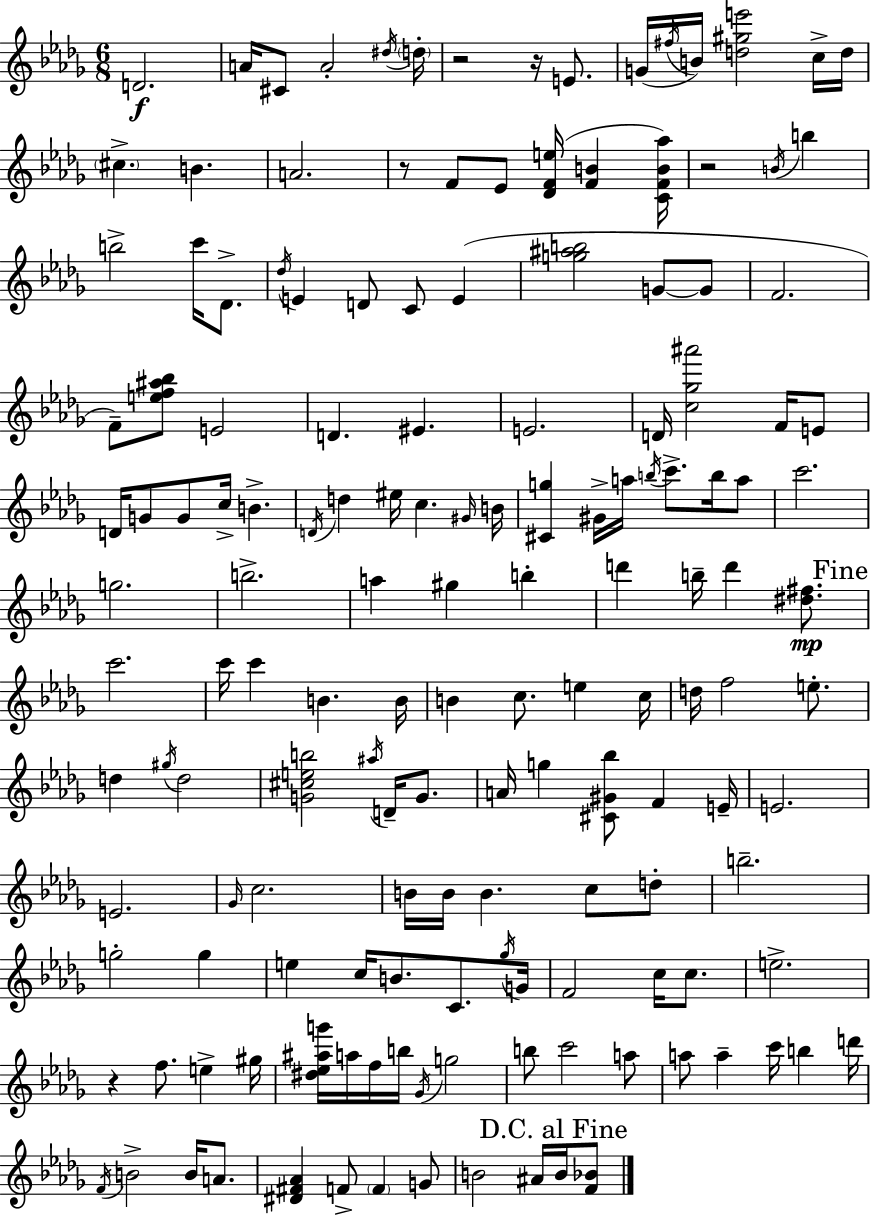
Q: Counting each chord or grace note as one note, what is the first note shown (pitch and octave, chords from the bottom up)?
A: D4